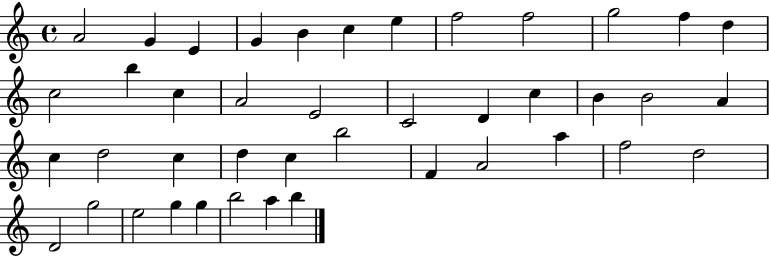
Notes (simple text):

A4/h G4/q E4/q G4/q B4/q C5/q E5/q F5/h F5/h G5/h F5/q D5/q C5/h B5/q C5/q A4/h E4/h C4/h D4/q C5/q B4/q B4/h A4/q C5/q D5/h C5/q D5/q C5/q B5/h F4/q A4/h A5/q F5/h D5/h D4/h G5/h E5/h G5/q G5/q B5/h A5/q B5/q